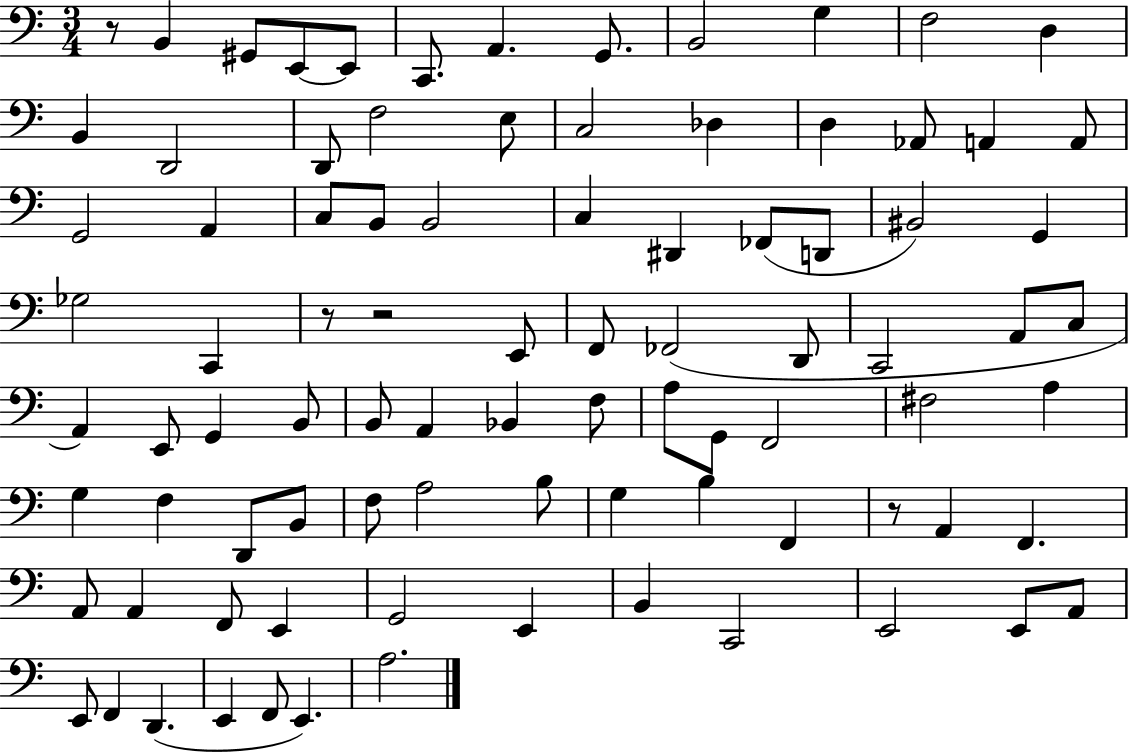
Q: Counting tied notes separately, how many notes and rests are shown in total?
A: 89